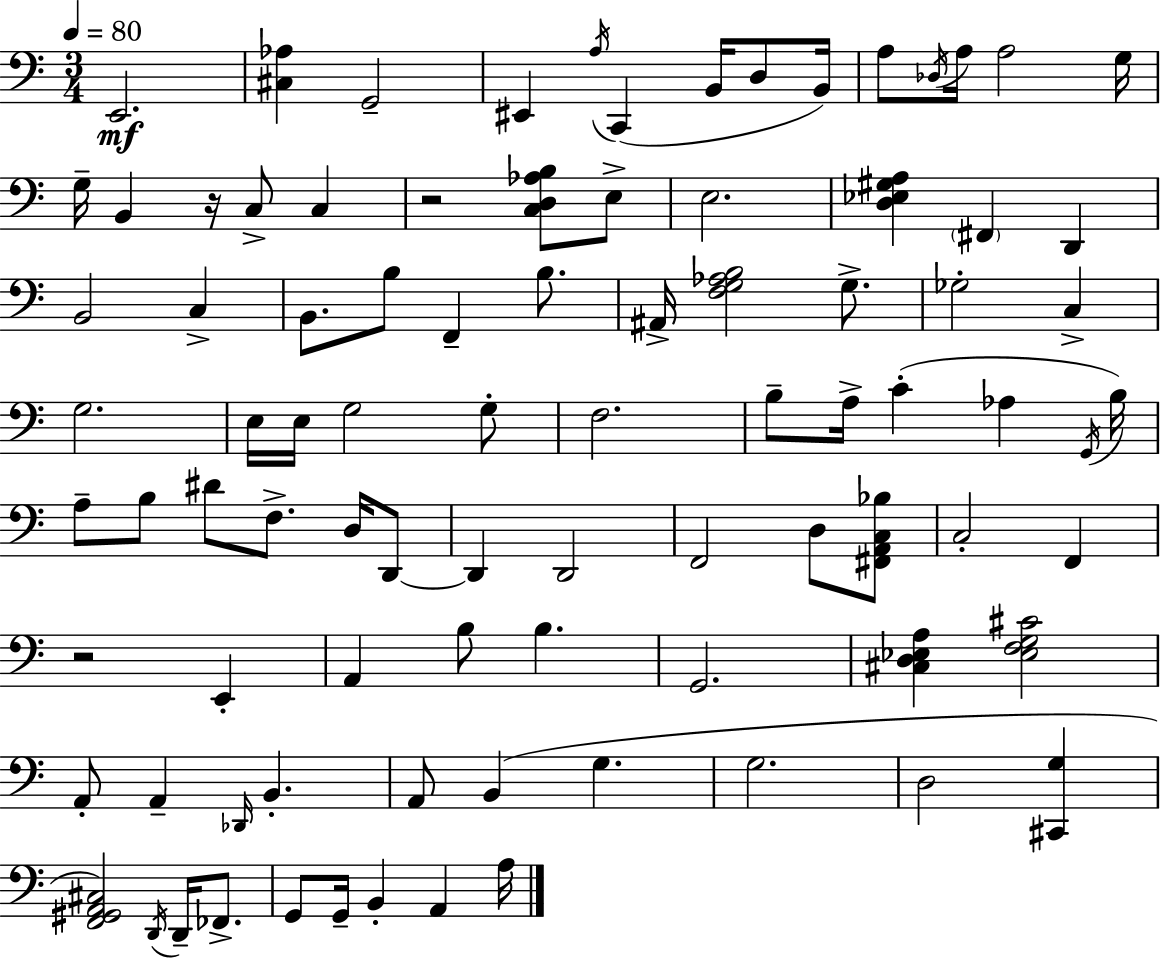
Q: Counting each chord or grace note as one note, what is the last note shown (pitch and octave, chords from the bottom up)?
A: A3